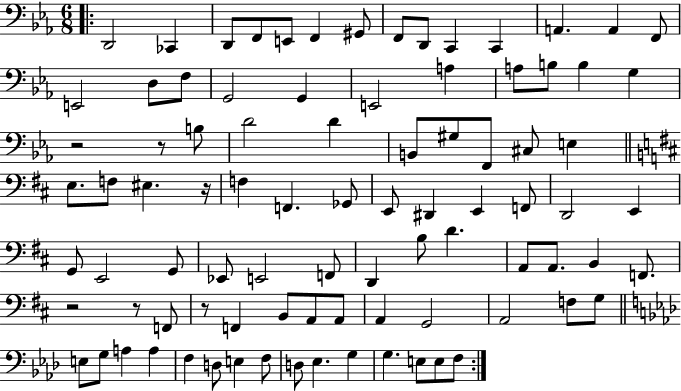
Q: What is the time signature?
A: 6/8